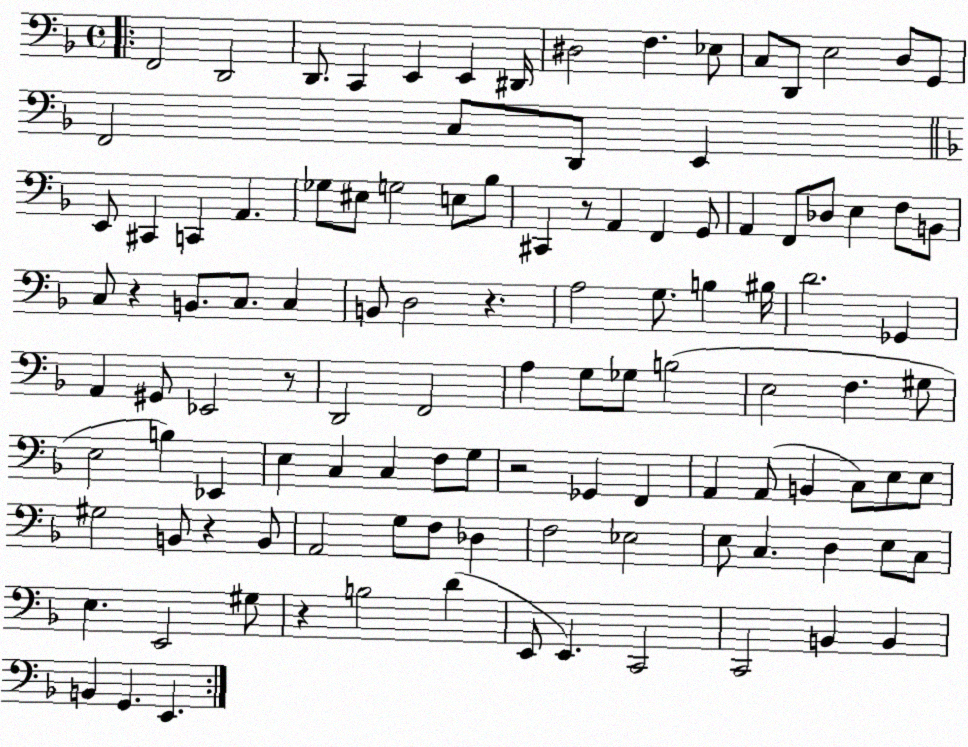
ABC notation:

X:1
T:
M:C
L:1/8
K:F clef=bass
|: F,,4 D,,4 | D,,3/2 C,,2 E,,2 E,,2 ^D,,/2 | ^D,4 F,3 _E, | C, D,, E,4 D, G,, |
F,,4 C, D,, E,,2 ||
K:Dm clef=bass
E,, ^C,,2 =C,,2 A,,3 | _G, ^E, =G,4 =E, B, | ^C,,2 z A,,2 F,,2 G,, | A,,2 F,, _D, E,2 F, =B,, |
C, z2 =B,,3/2 C,3/2 C,2 | =B,, D,4 z3 | A,4 G,3/2 =B,2 ^B,/2 | D6 _G,,2 |
A,,2 ^G,, _E,,4 z | D,,4 F,,4 | A,2 G, _G, (=B,4 | E,4 F,3 ^G, |
E,4 =B,2) _E,,2 | E,2 C,2 C,2 F, G, | z4 _G,,2 F,,2 | A,,2 (A,, =B,,2 C,) E, E, |
^G,4 =B,, z2 =B,, | A,,4 G, F, _D,2 | F,4 _E,4 | E, C,3 D,2 E, C, |
E,3 E,,4 ^G, | z2 =B,4 (D2 | E,, E,,3) C,,4 | C,,4 =B,,2 =B,,2 |
=B,,2 G,,3 E,,3 :|